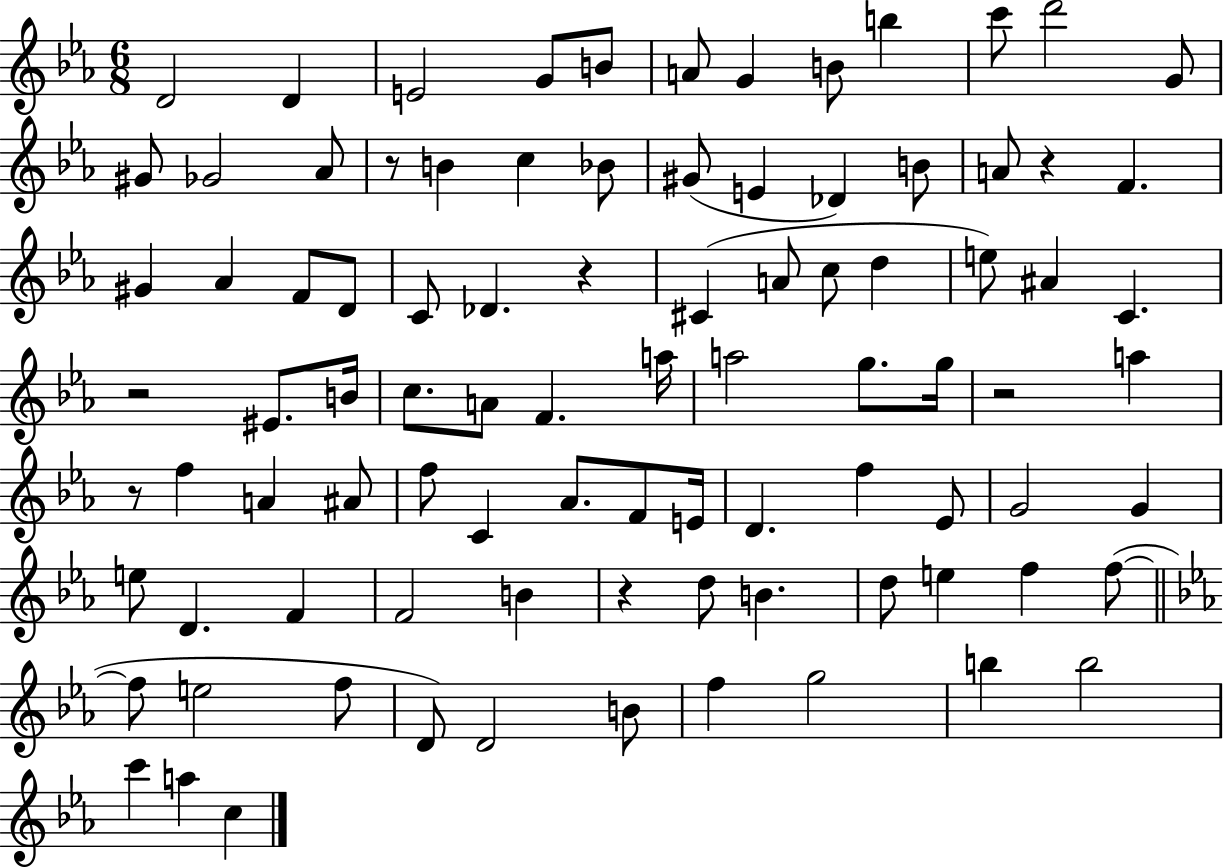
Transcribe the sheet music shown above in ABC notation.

X:1
T:
M:6/8
L:1/8
K:Eb
D4 D2 | =E4 G =B | =A G2 =B =b2 | c' d'4 G |
^G _G4 A | z =B2 c2 _B | (^G =E2 _D2) =B | =A z2 F3 |
^G2 A2 F D | C _D3 z2 | (^C2 =A =c d2 | =e) ^A2 C3 |
z4 ^E3/2 =B/2 | c3/2 =A F3 =a/2 | =a4 g3/2 g/2 | z4 =a2 |
z f2 =A2 ^A | f C2 A3/2 F =E/2 | D3 f2 E | G4 G2 |
=e D3 F2 | F4 =B2 | z2 d =B3 | d =e2 f2 (f- ||
K:Eb
f =e4 f | D) D4 =B | f2 g4 | =b2 =b4 |
c'2 =a2 c2 |]